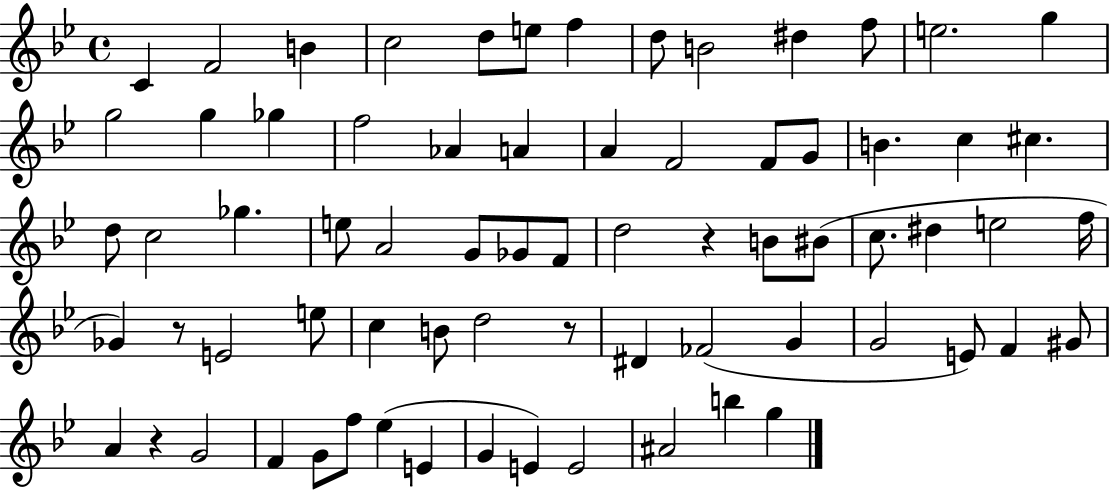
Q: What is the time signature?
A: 4/4